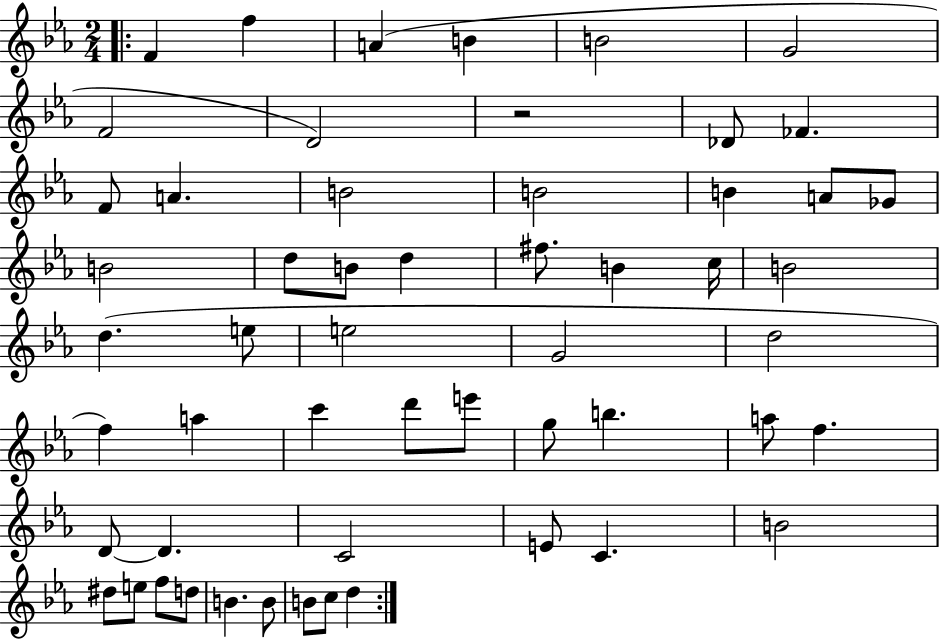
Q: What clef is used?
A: treble